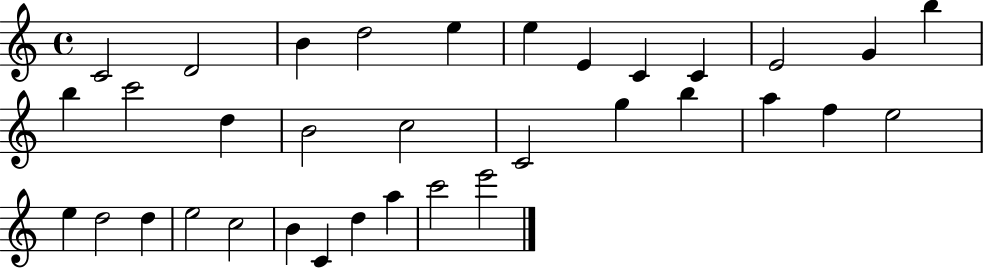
C4/h D4/h B4/q D5/h E5/q E5/q E4/q C4/q C4/q E4/h G4/q B5/q B5/q C6/h D5/q B4/h C5/h C4/h G5/q B5/q A5/q F5/q E5/h E5/q D5/h D5/q E5/h C5/h B4/q C4/q D5/q A5/q C6/h E6/h